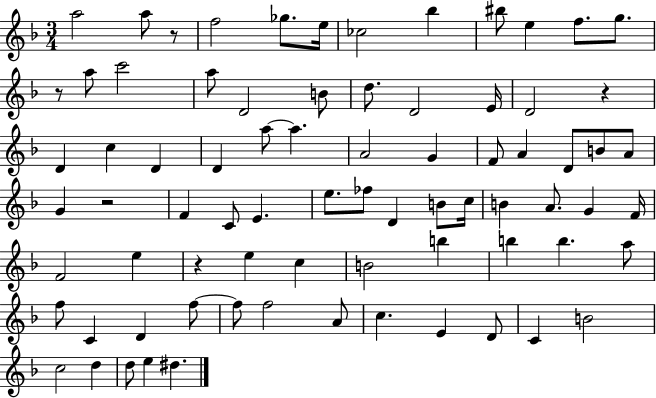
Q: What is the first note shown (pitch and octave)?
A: A5